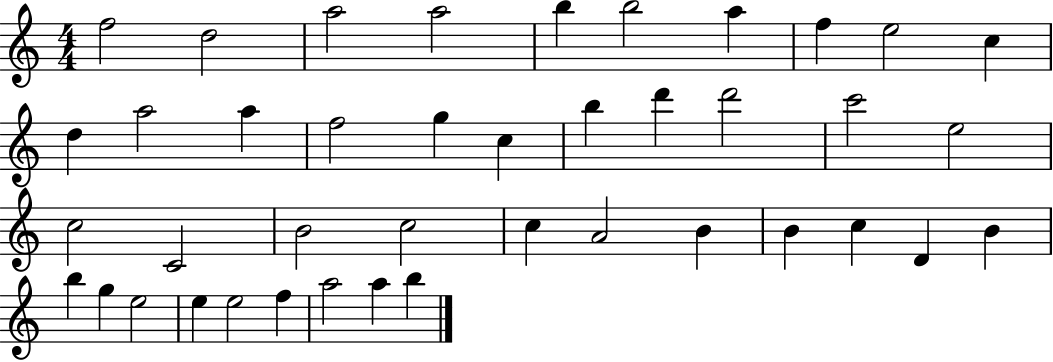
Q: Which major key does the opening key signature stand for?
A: C major